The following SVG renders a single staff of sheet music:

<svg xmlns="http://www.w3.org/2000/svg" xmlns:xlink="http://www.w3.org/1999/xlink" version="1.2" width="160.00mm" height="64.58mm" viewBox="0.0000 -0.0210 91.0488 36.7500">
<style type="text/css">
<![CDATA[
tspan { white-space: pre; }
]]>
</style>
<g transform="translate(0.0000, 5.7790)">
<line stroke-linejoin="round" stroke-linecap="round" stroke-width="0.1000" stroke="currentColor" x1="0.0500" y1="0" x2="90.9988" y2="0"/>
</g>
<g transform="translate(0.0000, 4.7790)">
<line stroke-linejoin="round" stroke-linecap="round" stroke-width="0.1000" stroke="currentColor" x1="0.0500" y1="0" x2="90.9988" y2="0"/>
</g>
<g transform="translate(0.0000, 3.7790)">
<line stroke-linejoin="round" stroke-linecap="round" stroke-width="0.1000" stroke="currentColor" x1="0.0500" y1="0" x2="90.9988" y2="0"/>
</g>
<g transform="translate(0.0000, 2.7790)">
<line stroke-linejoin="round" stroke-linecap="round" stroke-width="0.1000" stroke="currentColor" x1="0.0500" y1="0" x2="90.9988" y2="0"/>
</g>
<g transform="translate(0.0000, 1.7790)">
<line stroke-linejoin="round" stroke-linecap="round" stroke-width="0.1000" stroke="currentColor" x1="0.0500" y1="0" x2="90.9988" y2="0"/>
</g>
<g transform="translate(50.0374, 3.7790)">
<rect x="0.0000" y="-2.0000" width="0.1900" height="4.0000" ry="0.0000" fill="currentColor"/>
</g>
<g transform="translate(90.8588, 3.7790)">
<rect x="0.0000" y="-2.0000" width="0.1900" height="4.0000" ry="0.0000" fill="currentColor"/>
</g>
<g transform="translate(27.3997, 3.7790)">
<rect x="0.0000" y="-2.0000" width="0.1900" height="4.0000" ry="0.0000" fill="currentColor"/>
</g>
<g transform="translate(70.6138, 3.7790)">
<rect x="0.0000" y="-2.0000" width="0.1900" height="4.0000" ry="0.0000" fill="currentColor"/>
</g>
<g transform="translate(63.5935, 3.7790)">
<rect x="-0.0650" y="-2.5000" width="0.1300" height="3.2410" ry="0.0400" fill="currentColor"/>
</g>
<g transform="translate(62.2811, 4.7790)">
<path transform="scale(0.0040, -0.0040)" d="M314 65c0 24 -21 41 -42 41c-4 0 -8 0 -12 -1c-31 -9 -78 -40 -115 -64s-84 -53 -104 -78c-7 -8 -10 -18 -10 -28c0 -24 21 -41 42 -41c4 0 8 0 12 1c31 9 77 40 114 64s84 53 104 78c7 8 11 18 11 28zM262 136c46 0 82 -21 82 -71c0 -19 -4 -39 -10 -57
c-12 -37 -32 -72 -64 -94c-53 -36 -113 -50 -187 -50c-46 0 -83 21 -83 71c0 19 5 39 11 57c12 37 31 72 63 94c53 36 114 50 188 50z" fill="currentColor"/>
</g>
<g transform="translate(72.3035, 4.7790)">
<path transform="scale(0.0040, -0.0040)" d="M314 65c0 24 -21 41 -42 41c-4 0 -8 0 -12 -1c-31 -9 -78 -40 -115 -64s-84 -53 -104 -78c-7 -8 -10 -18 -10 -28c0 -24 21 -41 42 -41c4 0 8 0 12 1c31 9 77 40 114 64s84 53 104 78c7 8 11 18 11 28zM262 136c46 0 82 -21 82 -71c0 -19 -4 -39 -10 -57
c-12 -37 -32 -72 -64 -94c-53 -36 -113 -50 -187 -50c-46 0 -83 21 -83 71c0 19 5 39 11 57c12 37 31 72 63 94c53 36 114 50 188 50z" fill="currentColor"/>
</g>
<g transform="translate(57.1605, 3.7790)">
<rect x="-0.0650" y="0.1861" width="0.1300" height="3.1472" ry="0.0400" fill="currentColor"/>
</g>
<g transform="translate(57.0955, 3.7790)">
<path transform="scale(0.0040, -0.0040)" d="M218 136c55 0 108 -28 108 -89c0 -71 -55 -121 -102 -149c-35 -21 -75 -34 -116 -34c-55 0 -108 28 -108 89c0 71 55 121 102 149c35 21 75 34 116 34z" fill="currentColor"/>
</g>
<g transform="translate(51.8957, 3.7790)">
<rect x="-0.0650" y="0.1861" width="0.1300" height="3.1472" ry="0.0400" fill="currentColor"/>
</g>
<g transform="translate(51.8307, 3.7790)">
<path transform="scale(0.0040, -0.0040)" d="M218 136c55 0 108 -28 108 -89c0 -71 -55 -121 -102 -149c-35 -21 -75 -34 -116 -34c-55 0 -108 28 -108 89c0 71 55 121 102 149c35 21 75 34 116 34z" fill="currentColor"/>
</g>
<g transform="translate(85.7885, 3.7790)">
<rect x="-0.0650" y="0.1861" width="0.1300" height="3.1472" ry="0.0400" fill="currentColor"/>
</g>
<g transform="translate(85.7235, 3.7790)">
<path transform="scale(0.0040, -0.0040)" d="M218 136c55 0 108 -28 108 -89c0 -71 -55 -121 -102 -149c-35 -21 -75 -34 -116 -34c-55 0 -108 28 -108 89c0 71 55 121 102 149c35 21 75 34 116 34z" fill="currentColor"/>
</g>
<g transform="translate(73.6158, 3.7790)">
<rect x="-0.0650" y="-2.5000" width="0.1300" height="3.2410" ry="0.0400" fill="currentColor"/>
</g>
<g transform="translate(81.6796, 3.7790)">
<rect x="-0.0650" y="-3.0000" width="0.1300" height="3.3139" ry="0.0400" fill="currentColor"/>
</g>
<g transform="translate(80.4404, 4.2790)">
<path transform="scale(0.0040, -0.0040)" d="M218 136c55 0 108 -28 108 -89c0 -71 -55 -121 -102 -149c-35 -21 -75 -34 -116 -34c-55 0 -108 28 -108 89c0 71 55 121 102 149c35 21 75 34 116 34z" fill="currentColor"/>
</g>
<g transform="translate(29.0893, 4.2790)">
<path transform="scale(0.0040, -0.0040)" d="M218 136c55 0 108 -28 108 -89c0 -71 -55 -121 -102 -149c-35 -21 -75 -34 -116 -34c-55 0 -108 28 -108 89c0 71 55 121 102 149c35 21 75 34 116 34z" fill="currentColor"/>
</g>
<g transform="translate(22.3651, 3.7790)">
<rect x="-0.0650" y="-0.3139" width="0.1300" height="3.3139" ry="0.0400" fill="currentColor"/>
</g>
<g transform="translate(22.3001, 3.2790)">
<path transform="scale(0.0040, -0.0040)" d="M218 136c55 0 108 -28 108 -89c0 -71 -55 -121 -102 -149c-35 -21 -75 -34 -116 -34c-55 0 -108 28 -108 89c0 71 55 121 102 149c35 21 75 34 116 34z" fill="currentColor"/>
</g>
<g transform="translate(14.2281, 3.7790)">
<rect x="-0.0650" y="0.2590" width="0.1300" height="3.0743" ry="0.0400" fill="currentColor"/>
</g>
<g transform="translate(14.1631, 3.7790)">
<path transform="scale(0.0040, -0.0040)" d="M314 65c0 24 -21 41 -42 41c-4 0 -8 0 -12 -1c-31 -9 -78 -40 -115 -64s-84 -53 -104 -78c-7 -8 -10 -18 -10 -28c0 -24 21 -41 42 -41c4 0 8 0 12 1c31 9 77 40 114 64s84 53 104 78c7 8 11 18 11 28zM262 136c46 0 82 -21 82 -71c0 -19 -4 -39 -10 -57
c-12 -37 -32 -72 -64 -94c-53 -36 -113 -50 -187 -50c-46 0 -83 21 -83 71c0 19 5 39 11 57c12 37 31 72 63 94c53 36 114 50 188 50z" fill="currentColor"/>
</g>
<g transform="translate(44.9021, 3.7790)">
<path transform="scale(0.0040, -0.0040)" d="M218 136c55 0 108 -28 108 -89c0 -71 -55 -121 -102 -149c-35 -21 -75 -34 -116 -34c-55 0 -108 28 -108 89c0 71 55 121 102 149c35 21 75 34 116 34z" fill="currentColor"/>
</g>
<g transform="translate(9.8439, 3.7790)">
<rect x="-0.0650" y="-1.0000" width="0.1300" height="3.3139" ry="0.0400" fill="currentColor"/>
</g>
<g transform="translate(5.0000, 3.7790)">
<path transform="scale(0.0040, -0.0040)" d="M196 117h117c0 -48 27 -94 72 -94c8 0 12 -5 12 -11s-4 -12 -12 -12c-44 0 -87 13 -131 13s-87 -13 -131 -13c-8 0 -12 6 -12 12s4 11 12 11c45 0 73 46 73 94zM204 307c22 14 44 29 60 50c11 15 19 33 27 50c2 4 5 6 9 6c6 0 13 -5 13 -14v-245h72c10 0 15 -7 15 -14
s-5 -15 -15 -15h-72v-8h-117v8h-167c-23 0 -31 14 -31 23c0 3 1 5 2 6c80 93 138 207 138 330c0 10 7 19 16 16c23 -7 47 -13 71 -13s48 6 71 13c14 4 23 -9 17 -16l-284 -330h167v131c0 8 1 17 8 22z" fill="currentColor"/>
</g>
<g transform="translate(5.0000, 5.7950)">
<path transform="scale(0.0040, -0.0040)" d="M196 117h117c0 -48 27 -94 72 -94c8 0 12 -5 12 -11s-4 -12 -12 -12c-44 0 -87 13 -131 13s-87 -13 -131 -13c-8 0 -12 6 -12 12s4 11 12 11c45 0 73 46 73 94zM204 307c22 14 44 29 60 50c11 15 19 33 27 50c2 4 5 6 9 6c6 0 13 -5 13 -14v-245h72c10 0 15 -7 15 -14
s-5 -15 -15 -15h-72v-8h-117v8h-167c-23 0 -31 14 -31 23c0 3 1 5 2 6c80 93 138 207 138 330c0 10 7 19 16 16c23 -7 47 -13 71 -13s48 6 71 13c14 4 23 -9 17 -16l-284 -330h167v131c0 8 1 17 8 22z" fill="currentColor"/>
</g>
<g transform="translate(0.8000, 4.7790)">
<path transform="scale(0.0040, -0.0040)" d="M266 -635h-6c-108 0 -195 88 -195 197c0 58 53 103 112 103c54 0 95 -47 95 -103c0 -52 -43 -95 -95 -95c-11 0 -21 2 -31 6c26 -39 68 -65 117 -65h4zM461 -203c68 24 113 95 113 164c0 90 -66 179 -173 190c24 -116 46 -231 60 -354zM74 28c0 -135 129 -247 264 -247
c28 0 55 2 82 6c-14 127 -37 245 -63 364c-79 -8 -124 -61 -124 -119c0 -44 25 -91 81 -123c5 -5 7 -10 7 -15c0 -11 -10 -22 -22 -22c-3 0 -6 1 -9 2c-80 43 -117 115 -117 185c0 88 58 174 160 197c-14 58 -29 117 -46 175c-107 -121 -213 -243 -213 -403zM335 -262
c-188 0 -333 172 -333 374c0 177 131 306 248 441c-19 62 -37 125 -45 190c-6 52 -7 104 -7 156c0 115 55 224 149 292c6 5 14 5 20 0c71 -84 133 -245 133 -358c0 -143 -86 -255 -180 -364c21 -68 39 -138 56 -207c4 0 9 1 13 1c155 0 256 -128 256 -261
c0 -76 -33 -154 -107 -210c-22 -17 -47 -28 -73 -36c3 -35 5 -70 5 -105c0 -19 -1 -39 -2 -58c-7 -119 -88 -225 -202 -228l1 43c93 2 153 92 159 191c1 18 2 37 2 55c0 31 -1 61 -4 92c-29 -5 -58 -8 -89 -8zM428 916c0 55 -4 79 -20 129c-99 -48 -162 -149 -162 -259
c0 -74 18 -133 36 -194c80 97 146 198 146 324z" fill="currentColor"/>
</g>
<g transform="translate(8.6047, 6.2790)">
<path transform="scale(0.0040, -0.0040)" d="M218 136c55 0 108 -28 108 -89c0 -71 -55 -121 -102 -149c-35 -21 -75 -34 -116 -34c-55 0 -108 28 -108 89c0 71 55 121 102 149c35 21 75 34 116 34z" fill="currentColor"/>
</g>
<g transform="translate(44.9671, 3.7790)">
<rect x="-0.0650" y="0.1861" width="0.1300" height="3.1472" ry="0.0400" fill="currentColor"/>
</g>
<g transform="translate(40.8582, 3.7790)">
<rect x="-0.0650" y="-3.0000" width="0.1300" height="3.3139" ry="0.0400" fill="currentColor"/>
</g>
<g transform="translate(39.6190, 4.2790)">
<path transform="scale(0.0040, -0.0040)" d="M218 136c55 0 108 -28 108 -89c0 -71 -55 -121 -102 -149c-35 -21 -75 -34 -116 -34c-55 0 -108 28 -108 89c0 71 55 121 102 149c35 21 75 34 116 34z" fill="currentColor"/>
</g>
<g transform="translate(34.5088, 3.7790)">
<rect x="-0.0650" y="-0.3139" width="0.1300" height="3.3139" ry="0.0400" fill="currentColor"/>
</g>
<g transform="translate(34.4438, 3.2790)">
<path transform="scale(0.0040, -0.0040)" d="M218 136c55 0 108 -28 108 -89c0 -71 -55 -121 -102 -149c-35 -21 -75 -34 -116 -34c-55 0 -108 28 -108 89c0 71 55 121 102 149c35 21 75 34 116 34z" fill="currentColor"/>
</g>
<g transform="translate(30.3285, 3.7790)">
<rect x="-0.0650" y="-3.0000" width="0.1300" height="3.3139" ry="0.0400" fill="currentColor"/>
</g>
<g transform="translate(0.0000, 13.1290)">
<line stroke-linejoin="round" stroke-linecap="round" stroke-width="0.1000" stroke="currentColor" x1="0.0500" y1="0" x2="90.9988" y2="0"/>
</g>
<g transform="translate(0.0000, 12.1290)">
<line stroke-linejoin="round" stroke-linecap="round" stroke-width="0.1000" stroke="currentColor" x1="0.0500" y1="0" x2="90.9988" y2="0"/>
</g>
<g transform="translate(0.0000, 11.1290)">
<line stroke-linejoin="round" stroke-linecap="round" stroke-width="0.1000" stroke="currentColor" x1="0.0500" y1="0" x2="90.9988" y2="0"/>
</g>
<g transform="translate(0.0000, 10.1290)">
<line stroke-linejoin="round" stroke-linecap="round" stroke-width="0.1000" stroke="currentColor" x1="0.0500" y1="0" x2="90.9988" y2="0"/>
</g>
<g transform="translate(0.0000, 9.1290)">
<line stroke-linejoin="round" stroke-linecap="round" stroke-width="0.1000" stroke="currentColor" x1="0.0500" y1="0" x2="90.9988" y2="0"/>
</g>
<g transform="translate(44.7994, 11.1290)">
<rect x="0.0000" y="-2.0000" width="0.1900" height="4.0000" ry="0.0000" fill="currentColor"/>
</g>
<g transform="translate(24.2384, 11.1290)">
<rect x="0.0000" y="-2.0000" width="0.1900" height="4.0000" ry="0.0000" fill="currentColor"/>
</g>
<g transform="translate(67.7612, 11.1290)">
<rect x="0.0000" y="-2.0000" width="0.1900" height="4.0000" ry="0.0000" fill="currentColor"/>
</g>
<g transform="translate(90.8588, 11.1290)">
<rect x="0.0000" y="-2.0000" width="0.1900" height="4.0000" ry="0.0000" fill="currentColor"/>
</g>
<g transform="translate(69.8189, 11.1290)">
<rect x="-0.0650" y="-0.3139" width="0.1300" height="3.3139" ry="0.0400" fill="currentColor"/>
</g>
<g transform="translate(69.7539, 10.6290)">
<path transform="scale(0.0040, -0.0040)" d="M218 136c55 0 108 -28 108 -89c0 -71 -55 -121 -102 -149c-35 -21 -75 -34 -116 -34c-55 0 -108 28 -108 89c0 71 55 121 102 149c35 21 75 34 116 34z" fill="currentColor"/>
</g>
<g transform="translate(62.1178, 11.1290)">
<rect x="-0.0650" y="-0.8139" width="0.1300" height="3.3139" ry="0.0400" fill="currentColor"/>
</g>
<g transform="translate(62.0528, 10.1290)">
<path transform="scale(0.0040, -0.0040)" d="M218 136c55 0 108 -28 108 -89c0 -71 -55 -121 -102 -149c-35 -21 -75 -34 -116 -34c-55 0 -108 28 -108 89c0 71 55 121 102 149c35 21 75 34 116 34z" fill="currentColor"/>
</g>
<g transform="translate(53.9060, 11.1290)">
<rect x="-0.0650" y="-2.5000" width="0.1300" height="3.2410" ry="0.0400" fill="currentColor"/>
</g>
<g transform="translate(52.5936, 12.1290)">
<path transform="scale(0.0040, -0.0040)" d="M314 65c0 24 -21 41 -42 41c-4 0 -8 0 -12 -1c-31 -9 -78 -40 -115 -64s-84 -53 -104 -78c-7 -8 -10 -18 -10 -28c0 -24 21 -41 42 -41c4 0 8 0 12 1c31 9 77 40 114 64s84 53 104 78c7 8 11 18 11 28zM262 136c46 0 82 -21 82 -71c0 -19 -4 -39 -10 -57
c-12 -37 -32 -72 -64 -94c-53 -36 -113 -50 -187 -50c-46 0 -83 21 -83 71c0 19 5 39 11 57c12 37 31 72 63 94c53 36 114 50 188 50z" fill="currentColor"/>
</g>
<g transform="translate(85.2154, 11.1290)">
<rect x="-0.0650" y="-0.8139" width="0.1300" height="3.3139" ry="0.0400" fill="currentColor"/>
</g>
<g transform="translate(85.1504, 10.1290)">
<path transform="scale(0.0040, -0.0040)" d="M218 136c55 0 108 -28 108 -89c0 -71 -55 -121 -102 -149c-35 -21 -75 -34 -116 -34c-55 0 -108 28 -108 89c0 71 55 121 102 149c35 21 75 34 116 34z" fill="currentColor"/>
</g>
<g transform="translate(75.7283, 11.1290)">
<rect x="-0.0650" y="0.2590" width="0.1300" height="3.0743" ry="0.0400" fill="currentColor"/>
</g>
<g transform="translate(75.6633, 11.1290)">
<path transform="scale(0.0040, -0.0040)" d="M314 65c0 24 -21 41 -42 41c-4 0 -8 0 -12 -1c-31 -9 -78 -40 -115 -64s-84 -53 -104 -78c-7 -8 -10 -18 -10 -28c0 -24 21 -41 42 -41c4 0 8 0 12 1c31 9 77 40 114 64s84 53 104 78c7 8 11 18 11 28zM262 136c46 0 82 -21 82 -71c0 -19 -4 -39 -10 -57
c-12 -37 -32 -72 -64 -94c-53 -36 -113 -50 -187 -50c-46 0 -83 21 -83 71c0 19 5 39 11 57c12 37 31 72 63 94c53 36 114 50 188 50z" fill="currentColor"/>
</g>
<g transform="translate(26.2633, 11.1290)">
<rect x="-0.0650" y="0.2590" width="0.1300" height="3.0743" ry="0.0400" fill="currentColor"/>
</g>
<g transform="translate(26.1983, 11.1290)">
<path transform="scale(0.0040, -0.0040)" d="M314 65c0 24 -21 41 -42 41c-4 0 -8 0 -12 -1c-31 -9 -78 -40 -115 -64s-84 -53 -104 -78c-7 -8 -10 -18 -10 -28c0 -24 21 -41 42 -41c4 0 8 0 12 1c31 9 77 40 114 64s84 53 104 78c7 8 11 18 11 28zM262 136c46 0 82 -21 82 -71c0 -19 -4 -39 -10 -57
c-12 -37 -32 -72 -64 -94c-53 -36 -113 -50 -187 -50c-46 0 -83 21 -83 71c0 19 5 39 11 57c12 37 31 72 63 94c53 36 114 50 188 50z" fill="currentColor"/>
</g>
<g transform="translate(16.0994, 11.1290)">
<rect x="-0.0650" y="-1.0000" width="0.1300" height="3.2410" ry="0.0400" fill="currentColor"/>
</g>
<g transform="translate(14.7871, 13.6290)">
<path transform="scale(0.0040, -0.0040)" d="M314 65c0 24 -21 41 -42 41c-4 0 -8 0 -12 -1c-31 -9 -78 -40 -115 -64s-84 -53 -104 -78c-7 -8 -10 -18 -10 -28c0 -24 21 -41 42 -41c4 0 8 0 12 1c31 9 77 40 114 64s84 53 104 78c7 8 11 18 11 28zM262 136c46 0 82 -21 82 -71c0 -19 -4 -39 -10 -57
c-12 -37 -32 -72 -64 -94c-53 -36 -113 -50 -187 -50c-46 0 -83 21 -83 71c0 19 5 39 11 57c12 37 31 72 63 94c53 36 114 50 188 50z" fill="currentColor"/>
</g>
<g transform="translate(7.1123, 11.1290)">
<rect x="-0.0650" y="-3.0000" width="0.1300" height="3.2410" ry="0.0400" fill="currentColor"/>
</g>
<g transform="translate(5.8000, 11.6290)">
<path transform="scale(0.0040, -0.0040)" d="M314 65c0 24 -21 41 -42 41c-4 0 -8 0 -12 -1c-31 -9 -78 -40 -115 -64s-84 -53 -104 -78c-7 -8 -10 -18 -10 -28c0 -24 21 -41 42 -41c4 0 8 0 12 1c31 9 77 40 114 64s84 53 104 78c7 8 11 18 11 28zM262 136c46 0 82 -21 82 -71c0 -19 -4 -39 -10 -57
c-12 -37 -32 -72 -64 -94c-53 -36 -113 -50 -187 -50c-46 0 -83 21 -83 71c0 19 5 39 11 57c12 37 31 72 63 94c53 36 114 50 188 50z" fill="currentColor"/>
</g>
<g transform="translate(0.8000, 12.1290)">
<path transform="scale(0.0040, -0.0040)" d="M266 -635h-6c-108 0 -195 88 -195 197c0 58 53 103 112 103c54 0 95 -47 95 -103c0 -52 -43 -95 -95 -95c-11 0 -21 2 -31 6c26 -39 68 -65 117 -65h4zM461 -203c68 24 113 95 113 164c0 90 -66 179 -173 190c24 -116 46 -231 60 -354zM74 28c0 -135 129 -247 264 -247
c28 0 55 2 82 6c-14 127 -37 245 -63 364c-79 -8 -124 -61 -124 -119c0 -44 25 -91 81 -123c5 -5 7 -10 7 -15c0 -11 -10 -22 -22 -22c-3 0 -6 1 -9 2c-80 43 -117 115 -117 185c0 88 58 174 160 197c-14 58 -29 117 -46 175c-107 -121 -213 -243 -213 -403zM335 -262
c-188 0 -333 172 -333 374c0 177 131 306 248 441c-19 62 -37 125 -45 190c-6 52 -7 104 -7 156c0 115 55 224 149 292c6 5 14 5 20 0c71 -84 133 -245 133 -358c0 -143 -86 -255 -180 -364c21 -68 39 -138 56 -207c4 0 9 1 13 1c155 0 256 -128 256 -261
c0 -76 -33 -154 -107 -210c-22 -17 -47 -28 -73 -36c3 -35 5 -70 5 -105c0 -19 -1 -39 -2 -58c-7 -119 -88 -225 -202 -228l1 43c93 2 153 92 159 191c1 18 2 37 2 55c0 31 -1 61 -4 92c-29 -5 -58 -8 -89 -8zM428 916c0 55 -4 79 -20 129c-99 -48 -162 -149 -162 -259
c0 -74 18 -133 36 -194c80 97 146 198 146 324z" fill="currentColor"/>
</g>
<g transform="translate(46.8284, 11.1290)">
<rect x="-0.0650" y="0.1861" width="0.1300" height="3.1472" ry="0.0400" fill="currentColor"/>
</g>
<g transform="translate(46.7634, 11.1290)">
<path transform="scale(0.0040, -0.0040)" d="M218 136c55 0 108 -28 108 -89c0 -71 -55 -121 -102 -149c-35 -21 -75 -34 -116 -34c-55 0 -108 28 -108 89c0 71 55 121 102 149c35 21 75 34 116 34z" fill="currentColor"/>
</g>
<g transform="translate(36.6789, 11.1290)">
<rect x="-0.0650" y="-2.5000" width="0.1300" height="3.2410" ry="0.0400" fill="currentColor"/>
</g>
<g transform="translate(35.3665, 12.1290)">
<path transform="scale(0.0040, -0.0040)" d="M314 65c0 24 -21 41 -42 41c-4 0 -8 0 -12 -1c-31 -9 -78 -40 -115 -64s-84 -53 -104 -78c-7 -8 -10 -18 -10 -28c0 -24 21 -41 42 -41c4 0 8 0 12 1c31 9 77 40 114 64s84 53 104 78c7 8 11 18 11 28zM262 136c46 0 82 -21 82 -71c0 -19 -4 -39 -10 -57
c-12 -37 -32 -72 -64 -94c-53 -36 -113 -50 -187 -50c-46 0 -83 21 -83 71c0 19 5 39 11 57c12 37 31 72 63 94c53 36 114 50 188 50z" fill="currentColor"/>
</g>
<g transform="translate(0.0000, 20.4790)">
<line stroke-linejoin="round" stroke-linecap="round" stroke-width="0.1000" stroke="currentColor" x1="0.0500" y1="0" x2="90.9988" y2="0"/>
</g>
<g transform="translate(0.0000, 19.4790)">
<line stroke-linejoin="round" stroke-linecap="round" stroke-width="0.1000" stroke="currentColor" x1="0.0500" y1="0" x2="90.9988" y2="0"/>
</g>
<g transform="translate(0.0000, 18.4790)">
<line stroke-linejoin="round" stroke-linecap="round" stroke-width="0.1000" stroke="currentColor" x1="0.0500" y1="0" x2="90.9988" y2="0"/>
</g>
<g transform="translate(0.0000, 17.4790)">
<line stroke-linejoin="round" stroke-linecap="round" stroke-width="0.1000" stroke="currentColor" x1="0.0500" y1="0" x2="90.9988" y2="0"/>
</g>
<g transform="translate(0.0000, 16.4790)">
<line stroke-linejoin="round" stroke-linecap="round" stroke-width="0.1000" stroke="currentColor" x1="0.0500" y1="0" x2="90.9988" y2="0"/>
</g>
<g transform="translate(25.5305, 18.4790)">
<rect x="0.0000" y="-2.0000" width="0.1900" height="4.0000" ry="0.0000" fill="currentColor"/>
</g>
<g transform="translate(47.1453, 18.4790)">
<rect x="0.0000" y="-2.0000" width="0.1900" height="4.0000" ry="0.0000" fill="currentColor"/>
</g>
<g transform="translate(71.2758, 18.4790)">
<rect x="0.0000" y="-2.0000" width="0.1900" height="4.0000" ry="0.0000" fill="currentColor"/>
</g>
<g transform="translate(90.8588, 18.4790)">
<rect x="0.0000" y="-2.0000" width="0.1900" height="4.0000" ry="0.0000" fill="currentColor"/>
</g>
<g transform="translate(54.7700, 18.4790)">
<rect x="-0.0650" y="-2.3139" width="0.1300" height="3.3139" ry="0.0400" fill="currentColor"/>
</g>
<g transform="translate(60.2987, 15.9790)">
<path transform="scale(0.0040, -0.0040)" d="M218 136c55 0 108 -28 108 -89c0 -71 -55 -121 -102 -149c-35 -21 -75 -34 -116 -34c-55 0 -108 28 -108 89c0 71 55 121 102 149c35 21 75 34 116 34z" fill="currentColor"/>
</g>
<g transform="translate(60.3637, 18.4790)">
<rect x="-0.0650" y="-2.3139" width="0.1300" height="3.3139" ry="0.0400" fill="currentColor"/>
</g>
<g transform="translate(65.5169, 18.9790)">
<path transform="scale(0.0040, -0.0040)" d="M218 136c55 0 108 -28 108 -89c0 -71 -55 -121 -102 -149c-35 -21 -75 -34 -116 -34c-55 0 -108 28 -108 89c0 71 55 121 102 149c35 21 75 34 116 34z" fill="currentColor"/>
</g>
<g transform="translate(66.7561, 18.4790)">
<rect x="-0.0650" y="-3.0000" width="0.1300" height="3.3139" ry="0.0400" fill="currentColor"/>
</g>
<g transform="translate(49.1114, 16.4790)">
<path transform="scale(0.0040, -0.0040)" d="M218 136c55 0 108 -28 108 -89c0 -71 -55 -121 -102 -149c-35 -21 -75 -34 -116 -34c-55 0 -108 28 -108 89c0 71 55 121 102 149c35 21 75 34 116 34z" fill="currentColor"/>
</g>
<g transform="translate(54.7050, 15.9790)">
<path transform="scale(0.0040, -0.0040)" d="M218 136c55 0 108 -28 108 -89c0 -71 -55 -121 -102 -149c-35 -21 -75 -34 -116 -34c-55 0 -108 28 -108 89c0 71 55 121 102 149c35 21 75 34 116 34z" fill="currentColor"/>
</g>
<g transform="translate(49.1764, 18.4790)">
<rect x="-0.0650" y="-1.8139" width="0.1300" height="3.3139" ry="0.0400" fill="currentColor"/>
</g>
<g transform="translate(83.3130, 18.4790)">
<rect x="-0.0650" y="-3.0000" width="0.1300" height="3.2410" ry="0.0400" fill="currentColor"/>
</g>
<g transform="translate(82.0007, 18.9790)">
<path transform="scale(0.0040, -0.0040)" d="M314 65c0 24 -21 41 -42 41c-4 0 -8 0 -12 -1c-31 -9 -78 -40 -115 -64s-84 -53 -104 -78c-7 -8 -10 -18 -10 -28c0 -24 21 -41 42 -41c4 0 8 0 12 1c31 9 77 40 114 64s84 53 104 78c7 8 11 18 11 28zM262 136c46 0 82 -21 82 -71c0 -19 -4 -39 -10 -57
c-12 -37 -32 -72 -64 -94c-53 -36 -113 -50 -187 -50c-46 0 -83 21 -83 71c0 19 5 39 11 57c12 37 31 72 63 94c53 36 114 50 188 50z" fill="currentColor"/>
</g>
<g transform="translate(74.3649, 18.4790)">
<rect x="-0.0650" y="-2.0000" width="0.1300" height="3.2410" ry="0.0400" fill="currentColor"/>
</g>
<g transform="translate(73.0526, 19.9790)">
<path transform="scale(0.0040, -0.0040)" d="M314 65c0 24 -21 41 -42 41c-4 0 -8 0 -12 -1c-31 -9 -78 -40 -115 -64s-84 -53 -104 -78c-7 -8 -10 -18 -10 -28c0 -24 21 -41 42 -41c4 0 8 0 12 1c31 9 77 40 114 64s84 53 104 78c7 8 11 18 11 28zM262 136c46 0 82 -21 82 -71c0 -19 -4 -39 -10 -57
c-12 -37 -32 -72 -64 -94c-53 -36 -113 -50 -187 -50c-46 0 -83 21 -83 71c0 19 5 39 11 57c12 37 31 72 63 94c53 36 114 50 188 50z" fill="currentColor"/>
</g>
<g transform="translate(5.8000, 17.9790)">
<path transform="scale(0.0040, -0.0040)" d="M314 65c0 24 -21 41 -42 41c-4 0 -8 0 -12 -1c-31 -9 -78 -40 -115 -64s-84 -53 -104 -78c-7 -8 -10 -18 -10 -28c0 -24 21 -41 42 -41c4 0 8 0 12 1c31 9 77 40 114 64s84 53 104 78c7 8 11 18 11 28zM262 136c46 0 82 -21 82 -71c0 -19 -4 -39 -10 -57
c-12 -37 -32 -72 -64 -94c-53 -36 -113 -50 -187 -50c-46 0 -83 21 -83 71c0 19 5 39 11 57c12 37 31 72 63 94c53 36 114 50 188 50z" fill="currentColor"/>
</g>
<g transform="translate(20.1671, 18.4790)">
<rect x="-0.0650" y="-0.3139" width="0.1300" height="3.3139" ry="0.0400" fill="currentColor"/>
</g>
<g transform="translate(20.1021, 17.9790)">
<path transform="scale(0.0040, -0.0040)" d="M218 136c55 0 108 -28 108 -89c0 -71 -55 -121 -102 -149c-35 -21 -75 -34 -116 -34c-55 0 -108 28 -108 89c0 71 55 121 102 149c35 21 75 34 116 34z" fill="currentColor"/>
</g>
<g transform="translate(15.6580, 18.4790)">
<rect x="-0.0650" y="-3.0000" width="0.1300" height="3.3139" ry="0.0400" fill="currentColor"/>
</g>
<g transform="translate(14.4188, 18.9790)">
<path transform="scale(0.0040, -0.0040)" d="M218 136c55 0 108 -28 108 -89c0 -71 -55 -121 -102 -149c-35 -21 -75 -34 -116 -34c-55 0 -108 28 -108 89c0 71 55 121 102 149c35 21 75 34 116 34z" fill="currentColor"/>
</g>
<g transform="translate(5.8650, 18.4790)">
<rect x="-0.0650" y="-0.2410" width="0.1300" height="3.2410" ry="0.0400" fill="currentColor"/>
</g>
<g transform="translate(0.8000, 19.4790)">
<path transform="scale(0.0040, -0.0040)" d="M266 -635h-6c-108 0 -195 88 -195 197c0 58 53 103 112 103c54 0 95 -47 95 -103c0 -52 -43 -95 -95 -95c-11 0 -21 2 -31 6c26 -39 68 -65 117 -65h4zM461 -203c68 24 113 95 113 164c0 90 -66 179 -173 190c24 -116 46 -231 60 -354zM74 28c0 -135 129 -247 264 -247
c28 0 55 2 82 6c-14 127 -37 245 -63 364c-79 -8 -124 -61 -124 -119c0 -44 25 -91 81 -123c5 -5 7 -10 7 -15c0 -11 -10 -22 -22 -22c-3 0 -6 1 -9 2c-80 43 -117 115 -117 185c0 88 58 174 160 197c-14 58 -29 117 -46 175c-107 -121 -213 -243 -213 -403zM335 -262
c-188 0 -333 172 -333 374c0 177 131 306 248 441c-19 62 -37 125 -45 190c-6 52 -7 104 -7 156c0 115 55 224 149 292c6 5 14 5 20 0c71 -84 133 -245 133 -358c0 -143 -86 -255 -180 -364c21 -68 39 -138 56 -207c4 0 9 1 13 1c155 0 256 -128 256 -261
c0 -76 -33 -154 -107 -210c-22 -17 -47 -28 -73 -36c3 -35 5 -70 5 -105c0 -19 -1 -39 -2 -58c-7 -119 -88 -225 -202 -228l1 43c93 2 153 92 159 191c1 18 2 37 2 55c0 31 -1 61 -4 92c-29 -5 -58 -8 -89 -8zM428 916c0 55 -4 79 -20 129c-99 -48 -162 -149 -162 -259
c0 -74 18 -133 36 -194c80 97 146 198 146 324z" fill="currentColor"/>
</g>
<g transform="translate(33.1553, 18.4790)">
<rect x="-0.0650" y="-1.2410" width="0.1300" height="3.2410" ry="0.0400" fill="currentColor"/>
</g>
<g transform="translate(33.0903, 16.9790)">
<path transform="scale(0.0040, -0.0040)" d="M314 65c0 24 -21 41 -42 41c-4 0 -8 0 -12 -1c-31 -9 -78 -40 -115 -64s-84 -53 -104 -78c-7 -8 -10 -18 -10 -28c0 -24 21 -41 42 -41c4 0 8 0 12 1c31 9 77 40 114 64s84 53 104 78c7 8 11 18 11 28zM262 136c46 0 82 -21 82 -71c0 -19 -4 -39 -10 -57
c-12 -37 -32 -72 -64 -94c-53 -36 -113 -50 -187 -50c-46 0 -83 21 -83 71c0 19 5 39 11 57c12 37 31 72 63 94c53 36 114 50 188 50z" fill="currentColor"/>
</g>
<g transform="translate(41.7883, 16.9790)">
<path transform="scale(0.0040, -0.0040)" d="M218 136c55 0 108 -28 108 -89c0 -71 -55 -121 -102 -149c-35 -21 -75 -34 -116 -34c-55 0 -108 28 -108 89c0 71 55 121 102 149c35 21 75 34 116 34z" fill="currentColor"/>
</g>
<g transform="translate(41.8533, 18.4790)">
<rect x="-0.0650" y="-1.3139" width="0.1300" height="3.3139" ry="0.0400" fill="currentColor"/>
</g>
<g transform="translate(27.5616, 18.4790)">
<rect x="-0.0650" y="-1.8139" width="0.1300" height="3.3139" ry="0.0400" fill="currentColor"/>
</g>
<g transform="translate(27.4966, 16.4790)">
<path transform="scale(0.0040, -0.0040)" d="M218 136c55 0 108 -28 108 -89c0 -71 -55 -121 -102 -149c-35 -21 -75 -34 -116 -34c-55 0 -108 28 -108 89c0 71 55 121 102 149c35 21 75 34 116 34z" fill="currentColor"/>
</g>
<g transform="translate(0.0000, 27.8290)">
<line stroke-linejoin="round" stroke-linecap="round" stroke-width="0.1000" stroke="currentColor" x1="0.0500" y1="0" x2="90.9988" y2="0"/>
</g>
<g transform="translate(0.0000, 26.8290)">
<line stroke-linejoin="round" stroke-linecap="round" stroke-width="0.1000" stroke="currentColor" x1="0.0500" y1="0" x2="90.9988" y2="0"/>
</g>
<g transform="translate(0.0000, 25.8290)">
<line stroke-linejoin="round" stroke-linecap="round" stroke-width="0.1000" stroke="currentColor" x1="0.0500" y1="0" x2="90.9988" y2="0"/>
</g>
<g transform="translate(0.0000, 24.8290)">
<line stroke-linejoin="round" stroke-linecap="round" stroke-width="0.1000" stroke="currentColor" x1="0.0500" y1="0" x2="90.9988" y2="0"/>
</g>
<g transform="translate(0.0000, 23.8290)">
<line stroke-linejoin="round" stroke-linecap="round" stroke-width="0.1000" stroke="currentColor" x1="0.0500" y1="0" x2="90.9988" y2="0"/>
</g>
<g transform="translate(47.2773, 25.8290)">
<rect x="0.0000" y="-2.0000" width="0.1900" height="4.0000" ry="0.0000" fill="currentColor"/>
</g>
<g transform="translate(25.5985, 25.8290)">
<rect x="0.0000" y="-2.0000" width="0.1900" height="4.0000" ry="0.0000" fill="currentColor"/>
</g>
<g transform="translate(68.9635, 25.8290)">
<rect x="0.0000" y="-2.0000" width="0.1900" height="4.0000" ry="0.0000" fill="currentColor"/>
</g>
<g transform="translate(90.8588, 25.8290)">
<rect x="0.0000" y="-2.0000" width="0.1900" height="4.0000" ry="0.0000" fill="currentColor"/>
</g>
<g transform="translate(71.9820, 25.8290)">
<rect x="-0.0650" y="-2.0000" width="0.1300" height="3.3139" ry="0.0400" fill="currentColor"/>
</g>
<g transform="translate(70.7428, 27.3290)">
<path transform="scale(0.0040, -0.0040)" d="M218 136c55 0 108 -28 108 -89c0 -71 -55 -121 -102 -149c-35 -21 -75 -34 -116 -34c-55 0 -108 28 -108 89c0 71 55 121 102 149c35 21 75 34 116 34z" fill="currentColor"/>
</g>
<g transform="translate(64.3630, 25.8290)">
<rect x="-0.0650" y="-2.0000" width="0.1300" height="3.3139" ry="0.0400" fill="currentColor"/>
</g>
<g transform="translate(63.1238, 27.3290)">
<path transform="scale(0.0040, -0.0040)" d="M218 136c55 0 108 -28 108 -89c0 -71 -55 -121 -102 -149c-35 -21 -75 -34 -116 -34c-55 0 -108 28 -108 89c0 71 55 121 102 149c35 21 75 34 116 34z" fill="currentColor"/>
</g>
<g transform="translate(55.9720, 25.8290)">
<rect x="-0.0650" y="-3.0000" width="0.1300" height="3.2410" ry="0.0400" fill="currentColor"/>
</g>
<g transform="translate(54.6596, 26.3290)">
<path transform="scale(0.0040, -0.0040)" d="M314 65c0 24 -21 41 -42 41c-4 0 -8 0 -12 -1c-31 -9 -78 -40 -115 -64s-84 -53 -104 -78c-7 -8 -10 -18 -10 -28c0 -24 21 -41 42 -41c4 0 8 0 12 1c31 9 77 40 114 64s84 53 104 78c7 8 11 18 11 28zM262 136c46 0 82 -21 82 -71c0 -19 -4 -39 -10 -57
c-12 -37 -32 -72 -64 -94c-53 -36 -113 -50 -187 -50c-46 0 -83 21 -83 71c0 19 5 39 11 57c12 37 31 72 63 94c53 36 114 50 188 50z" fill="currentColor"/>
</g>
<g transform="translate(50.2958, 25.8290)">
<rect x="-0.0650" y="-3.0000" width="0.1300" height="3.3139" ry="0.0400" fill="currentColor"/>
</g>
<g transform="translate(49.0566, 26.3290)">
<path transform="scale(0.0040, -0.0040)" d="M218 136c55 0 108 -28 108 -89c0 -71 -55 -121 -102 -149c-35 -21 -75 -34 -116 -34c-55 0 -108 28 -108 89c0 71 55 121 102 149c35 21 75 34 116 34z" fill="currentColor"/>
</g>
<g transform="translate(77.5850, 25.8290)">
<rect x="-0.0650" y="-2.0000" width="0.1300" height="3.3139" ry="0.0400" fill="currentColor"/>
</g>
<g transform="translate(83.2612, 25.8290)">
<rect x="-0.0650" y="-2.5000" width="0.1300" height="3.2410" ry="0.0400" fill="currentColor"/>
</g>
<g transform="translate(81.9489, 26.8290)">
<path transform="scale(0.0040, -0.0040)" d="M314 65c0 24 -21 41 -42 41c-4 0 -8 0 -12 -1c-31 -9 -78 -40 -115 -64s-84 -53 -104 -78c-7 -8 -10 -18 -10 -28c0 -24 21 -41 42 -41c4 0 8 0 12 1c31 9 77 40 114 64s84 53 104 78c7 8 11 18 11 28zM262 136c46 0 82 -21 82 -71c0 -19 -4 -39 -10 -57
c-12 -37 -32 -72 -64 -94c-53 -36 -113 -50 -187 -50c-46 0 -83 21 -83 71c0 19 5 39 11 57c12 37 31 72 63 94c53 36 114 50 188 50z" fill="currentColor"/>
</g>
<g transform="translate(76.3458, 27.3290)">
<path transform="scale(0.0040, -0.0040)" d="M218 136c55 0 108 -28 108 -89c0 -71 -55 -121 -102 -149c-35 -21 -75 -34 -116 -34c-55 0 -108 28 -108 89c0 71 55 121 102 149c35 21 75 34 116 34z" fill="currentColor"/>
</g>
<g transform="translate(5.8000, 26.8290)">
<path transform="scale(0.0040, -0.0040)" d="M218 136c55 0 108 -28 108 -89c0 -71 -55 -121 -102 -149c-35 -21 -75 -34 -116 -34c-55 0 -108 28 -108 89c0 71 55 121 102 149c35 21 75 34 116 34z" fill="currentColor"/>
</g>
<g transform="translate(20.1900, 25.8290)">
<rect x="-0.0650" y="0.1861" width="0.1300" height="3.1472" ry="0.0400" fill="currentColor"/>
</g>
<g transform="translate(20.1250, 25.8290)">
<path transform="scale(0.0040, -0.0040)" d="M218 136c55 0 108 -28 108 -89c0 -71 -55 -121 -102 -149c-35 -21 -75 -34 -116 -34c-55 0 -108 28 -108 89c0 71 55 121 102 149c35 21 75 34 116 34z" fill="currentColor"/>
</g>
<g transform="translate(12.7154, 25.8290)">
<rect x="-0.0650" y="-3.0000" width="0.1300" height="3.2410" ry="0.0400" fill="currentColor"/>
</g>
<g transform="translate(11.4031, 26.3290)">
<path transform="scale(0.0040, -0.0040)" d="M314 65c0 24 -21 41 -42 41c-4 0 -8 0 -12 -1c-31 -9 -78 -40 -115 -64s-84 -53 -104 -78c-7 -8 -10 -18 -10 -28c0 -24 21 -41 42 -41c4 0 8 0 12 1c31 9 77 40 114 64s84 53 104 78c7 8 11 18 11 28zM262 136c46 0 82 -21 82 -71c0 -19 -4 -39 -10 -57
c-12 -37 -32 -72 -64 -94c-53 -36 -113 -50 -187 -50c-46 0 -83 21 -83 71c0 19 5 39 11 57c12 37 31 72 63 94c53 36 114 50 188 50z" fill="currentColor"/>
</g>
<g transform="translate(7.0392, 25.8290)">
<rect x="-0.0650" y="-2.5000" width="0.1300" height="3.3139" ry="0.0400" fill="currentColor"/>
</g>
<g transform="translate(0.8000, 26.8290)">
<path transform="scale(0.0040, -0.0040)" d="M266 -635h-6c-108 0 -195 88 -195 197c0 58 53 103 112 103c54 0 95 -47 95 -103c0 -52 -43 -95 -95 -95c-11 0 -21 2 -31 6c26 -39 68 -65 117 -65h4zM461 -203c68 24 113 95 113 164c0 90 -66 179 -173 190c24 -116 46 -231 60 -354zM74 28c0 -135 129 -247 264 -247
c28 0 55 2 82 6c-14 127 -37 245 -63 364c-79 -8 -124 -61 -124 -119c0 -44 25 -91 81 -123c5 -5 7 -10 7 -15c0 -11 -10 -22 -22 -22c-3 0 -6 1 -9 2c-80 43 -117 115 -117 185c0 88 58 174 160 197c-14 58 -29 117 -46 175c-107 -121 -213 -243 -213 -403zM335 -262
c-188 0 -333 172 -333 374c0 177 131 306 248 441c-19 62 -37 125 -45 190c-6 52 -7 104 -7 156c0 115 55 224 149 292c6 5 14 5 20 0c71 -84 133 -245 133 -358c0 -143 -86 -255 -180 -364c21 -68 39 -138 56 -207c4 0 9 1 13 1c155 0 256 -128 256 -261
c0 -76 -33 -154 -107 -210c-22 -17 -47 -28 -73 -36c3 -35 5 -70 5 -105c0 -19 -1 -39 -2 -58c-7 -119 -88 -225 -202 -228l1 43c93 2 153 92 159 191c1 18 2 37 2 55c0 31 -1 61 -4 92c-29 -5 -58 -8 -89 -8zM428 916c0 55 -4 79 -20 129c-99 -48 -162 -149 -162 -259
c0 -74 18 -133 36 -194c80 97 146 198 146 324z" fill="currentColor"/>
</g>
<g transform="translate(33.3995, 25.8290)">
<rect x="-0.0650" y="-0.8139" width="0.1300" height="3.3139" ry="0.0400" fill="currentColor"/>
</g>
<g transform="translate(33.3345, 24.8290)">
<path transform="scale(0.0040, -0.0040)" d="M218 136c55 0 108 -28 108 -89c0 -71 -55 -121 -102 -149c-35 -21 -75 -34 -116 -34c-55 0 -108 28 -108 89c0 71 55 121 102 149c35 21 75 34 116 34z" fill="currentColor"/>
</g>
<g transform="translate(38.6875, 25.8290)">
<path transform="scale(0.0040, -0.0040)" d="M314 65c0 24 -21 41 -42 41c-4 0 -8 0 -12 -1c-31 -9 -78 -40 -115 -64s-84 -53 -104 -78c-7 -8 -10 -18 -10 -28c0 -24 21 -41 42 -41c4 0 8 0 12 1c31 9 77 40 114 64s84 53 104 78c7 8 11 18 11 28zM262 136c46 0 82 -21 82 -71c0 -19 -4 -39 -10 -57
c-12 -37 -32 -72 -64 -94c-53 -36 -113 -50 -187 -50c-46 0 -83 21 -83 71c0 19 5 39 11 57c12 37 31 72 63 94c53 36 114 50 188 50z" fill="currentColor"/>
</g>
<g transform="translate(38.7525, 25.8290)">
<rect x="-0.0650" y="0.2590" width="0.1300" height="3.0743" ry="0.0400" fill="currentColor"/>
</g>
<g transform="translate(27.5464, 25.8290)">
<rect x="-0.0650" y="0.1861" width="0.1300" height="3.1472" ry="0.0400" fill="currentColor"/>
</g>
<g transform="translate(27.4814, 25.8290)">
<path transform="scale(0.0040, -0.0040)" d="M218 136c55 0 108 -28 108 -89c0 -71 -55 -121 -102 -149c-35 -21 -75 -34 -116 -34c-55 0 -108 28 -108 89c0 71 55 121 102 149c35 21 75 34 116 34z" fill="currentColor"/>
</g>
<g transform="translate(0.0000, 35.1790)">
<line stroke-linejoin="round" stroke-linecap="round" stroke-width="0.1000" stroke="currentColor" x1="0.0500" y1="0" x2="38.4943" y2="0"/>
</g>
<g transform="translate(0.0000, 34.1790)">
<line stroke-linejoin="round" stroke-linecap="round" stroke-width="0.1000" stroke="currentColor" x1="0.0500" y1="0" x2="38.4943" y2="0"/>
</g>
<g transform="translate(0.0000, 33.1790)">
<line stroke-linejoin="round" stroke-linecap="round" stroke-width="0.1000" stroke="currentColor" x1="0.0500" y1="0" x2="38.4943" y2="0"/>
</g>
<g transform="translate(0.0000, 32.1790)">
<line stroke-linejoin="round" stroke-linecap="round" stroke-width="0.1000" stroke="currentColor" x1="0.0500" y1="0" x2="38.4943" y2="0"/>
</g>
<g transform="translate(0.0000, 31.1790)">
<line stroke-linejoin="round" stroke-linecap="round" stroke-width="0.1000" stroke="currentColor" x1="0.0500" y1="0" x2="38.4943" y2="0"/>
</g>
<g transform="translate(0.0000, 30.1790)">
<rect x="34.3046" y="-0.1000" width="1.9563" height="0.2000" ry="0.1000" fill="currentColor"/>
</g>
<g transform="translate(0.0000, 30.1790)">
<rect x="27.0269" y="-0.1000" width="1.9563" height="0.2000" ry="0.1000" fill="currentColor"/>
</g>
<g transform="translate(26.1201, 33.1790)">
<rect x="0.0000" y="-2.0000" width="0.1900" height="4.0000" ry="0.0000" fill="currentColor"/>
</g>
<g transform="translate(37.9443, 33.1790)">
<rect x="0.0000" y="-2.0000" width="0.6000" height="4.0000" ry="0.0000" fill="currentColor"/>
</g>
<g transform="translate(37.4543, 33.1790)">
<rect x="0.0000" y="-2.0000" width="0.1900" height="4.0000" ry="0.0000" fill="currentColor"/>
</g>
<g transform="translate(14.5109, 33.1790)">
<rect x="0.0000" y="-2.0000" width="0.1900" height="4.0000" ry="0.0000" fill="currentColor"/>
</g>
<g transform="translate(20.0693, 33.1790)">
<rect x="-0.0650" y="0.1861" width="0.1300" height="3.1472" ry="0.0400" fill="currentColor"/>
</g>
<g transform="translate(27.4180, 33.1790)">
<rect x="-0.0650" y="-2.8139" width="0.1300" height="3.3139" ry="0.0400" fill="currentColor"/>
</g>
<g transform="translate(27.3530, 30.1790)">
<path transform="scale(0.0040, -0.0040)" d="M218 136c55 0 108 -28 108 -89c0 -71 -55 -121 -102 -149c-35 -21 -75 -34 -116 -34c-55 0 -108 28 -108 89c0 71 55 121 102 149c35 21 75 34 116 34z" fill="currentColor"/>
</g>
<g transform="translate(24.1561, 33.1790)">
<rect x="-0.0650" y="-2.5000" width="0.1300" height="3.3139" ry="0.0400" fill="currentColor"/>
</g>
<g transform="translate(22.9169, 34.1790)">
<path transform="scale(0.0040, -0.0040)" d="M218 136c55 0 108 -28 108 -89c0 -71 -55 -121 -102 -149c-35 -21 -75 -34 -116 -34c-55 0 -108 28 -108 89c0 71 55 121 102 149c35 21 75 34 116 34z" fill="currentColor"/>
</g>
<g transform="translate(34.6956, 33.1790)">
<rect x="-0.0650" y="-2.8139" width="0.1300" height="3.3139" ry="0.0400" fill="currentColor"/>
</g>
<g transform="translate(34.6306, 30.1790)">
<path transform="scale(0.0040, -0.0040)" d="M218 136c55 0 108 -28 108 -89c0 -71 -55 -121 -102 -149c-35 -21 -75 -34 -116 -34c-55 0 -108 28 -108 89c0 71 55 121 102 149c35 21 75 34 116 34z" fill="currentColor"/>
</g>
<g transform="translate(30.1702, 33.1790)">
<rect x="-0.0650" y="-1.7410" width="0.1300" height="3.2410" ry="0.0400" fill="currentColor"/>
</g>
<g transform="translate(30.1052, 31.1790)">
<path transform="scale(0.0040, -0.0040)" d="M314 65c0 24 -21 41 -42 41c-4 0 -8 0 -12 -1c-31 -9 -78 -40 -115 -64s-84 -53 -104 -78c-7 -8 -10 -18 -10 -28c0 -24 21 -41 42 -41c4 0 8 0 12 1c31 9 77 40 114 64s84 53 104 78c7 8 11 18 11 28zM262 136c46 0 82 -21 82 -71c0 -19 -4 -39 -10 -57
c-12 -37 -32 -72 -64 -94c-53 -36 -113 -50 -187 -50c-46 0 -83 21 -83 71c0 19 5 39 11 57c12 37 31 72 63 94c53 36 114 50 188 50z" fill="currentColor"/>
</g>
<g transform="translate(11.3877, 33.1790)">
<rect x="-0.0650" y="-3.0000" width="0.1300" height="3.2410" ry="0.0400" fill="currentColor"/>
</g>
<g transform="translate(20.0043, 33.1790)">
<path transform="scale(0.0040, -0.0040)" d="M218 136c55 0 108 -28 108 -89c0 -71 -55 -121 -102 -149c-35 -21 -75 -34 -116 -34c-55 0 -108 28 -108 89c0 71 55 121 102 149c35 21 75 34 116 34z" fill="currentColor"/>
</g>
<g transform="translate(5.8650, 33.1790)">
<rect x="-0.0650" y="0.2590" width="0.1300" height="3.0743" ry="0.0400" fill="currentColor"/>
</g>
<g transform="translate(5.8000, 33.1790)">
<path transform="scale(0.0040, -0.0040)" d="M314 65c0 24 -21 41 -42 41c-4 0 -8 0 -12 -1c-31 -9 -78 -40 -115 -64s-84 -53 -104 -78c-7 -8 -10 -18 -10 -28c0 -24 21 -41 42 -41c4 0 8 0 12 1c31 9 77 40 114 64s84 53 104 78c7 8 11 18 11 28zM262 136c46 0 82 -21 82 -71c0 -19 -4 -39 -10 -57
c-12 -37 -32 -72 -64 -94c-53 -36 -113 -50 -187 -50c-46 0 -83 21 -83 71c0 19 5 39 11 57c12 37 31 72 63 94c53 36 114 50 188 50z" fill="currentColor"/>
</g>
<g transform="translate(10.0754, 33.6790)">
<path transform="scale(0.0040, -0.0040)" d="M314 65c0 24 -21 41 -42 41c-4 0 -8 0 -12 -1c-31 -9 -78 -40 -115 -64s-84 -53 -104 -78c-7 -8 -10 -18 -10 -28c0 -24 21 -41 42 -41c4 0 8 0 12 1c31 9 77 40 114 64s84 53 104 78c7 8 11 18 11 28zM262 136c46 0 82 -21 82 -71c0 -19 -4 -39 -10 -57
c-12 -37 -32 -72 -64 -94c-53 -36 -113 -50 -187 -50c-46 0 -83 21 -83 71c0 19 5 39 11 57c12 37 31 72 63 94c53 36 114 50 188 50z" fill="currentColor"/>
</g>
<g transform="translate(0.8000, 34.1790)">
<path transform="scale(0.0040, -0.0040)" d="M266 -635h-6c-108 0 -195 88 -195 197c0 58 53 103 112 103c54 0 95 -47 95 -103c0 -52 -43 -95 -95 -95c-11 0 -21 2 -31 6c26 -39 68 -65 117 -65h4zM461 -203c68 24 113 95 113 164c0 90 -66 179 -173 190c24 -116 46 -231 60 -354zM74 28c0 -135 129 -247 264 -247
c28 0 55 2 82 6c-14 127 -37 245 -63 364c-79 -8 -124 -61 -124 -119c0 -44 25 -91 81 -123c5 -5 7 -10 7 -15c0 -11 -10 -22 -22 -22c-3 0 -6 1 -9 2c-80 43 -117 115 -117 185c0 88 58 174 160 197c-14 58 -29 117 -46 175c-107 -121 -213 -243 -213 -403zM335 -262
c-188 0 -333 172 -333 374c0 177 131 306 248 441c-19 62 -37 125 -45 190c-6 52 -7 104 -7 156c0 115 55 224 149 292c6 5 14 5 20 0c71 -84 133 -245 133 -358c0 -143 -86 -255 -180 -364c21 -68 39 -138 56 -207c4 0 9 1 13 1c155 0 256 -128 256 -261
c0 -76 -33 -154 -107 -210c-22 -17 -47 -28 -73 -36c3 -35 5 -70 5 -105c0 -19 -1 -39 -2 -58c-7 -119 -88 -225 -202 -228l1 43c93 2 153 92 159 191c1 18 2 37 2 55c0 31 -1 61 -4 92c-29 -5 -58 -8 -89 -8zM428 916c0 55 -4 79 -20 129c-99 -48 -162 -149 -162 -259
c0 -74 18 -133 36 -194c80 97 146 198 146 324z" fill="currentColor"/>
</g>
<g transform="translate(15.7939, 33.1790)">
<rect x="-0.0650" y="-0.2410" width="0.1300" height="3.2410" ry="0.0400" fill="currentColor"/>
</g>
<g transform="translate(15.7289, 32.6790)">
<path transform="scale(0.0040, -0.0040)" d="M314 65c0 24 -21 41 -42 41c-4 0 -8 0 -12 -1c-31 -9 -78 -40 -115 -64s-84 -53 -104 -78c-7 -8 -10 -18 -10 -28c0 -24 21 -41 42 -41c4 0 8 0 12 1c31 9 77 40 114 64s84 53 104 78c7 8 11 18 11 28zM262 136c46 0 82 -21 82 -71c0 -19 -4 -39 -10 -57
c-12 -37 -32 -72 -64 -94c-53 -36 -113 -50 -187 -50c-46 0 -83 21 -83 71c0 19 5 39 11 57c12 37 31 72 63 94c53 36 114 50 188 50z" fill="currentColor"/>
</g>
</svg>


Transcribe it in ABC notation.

X:1
T:
M:4/4
L:1/8
K:C
D2 B4 c2 | A2 c2 A2 B2 | B2 B2 G4 | G4 A2 B2 |
A4 D4 | B4 G4 | B2 G4 d2 | c2 B4 d2 |
c4 A2 c2 | f2 e4 e2 | f2 g2 g2 A2 | F4 A4 |
G2 A4 B2 | B2 d2 B4 | A2 A4 F2 | F2 F2 G4 |
B4 A4 | c4 B2 G2 | a2 f4 a2 |]